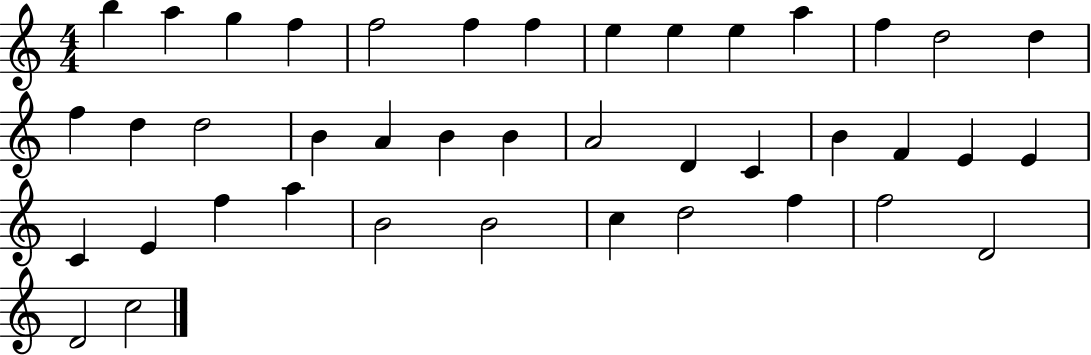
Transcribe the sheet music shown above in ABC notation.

X:1
T:
M:4/4
L:1/8
K:C
b2 a2 g2 f2 | f4 f2 f2 | e2 e2 e2 a2 | f2 d4 d2 |
f2 d2 d4 | B2 A2 B2 B2 | A4 D2 C2 | B2 F2 E2 E2 |
C2 E2 f2 a2 | B4 B4 | c2 d4 f2 | f4 D4 |
D4 c4 |]